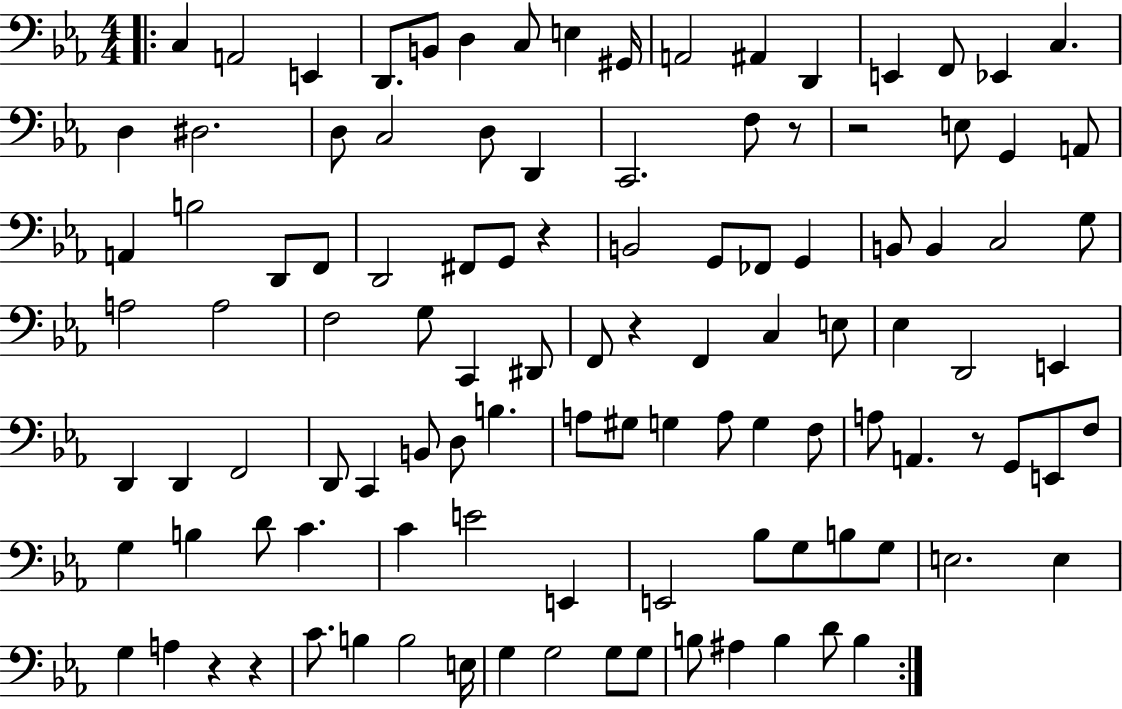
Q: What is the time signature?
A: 4/4